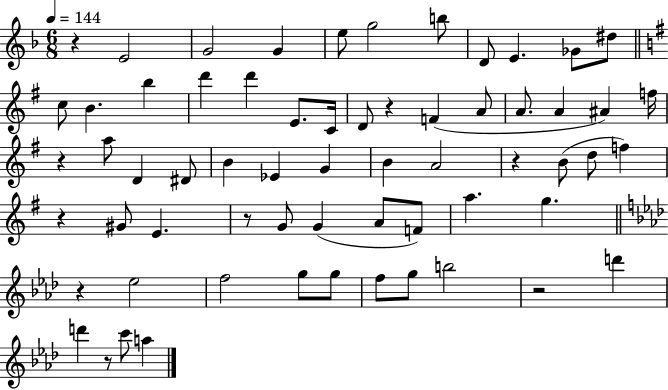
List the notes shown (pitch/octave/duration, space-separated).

R/q E4/h G4/h G4/q E5/e G5/h B5/e D4/e E4/q. Gb4/e D#5/e C5/e B4/q. B5/q D6/q D6/q E4/e. C4/s D4/e R/q F4/q A4/e A4/e. A4/q A#4/q F5/s R/q A5/e D4/q D#4/e B4/q Eb4/q G4/q B4/q A4/h R/q B4/e D5/e F5/q R/q G#4/e E4/q. R/e G4/e G4/q A4/e F4/e A5/q. G5/q. R/q Eb5/h F5/h G5/e G5/e F5/e G5/e B5/h R/h D6/q D6/q R/e C6/e A5/q